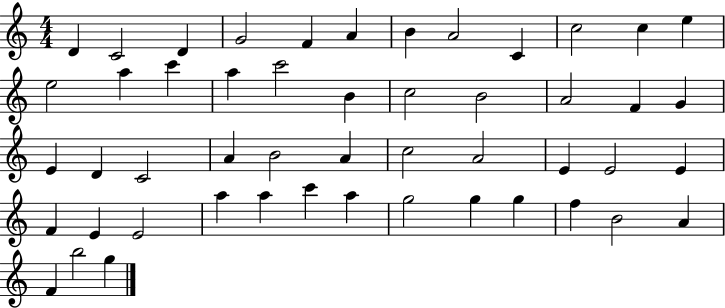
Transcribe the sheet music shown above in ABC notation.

X:1
T:
M:4/4
L:1/8
K:C
D2 C4 D2 | G4 F2 A2 | B2 A4 C2 | c4 c2 e2 |
e4 a2 c'2 | a2 c'4 B2 | c4 B4 | A4 F2 G2 |
E2 D2 C4 | A2 B4 A2 | c4 A4 | E2 E4 E2 |
F2 E2 E4 | a2 a2 c'2 a2 | g4 g2 g2 | f2 B4 A2 |
F2 b4 g2 |]